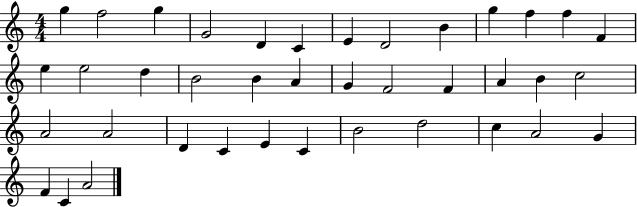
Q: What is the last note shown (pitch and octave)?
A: A4